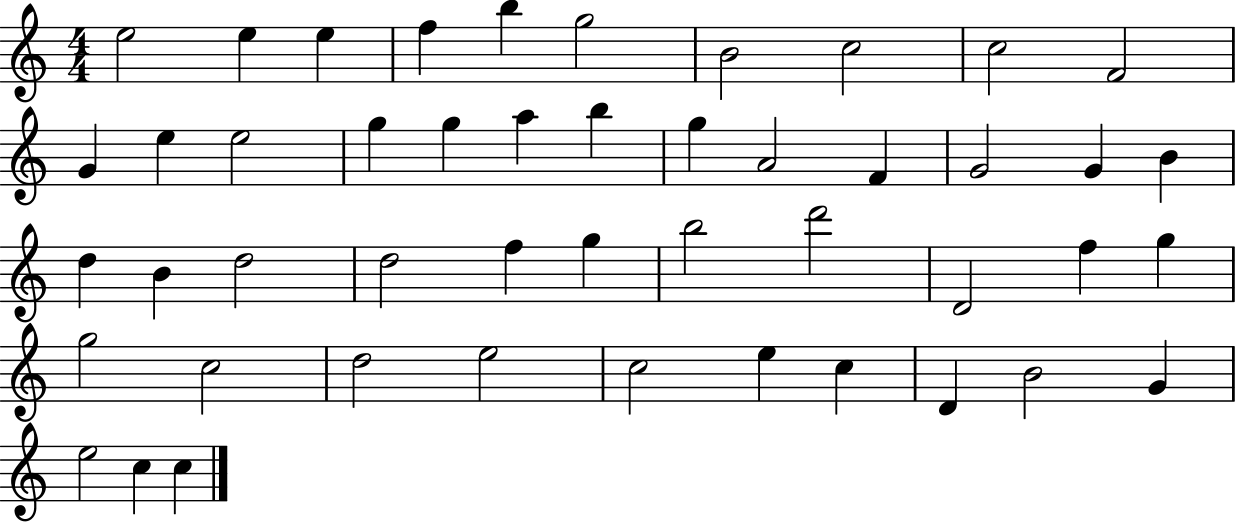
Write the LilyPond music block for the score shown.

{
  \clef treble
  \numericTimeSignature
  \time 4/4
  \key c \major
  e''2 e''4 e''4 | f''4 b''4 g''2 | b'2 c''2 | c''2 f'2 | \break g'4 e''4 e''2 | g''4 g''4 a''4 b''4 | g''4 a'2 f'4 | g'2 g'4 b'4 | \break d''4 b'4 d''2 | d''2 f''4 g''4 | b''2 d'''2 | d'2 f''4 g''4 | \break g''2 c''2 | d''2 e''2 | c''2 e''4 c''4 | d'4 b'2 g'4 | \break e''2 c''4 c''4 | \bar "|."
}